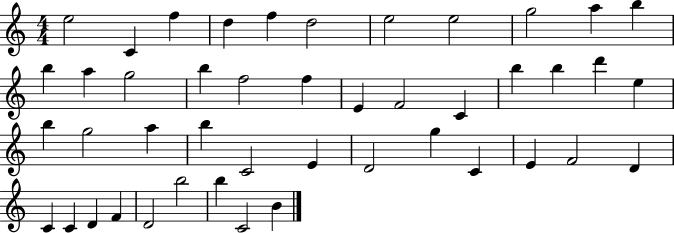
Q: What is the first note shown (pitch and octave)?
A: E5